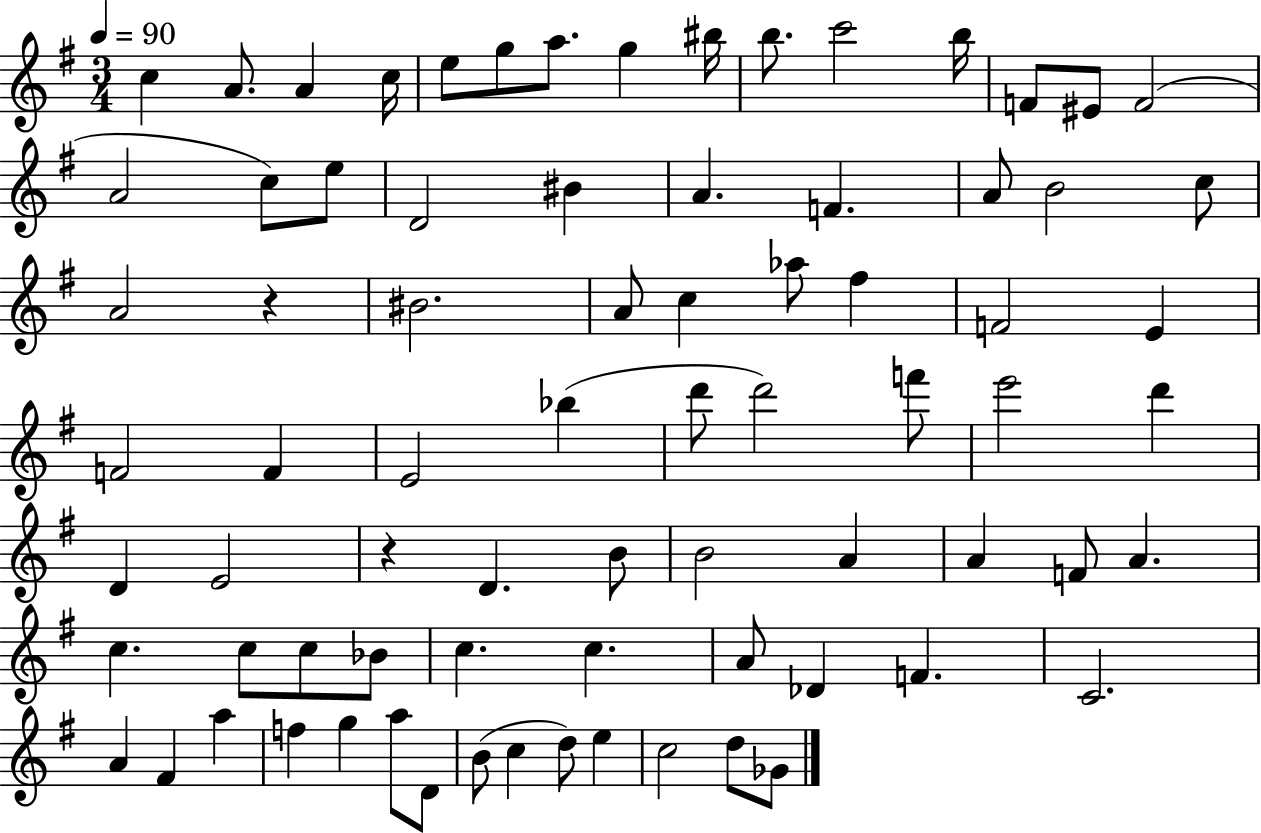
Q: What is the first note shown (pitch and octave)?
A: C5